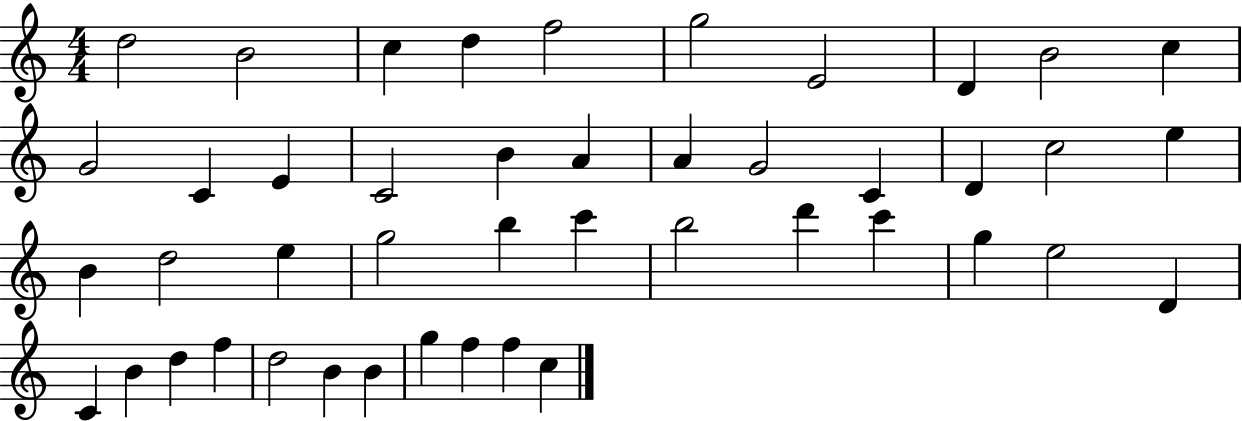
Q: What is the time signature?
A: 4/4